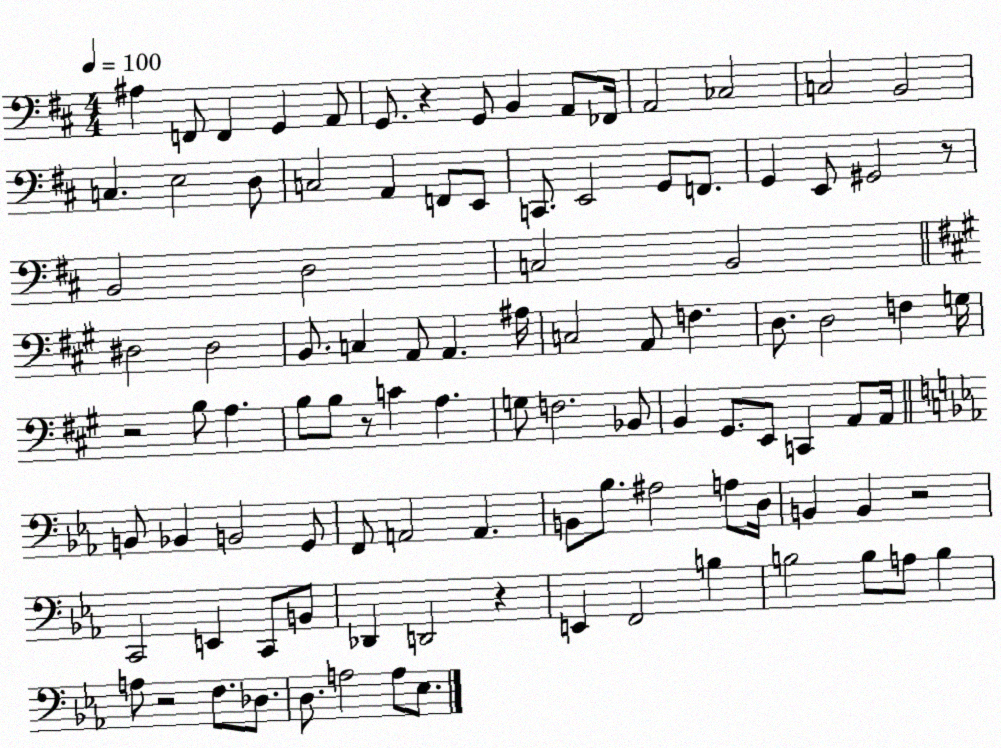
X:1
T:
M:4/4
L:1/8
Q:1/4=100
K:D clef=bass
^A,2 =F,, =F,,2 G,,2 =A,, | G,,3/2 z2 G,, B,,2 A,, _F,,/2 | A,,4 _C,4 | =C,4 B,,4 |
=C,3 E,4 D, | =C,4 A,,2 =F,, E,, | =C,,3/2 E,,4 G,, =F,,3/2 | G,,2 E,, ^G,,4 z |
B,,4 D,4 | =C,4 B,,4 ||
K:A clef=bass
^D,4 ^D,4 | B,,3/2 =C,2 A,, A,,3 ^A,/2 | =C,4 A,, =F,3 | D,3/2 D,4 =F,2 =G,/2 |
z4 B, A,3 | B, B, z =C2 A,3 | =G, =F,6 _B,, | B,,2 G,,3/2 E,, =C,,2 A,, A,,/2 ||
K:Eb clef=bass
=B,, _B,,2 =B,,4 G,, | F,, =A,,4 =A,,3 | =B,, _B,3/2 ^A,4 =A, D,/2 | =B,,2 =B,,2 z4 |
C,,4 =E,,2 C,, =B,, | _D,,2 =D,,4 z2 | =E,,2 F,,4 =B,2 | =B,4 =B, =A, =B,2 |
=A, z4 F,3/2 _D,3/2 | D,3/2 =A,4 =A, E,3/2 |]